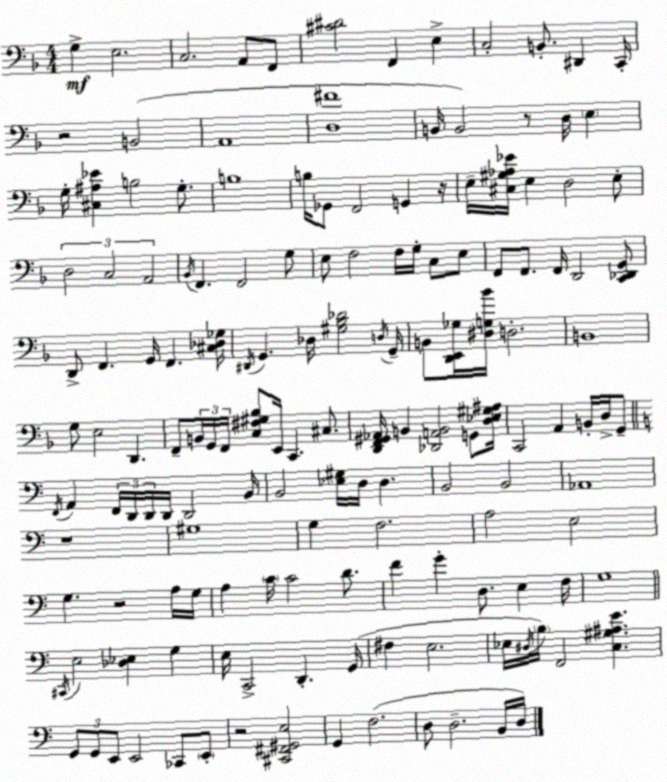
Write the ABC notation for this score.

X:1
T:
M:4/4
L:1/8
K:Dm clef=bass
!mf!!accent!G,2 E,6 | C,6 A,, F,, | [^C^D]4 F,,2 !accent!E,2 | .C,4 .=B,,3/2 ^D,,2 .C,,/2 |
z4 (=B,,4 | A,,8 | [D,^F]8 | =B,,/2 =B,,4) z D,/2 E,2 |
.G,/2 [^C,^A,_E]2 =B,4 .G,3/2 | =B,8 | =B,/2 _G,, F,,4 =G,,2 z/2 | !tenuto!E,/2 [^C,^G,_A,_E]/2 =E,2 D,4 .=E, |
(3D,4 C,4 A,,4 | {/B,,/2} F,,3 F,,4 G, | E, F,4 F,/2 .G,/2 C, E, | F,, F,,3/2 F,,/2 D,,4 [C,,_D,,G,,] |
!accent!D,, F,,3 G,,/2 F,,3 [^C,_D,_G,]/2 | {/^D,,/2} G,,3 _D,/2 [^G,B,_D]4 {/=D,/2} !tenuto!=G,,/2 | =B,, [D,,E,,_G,]/2 [^D,=G,_B]/2 .=D,6 | =B,,8 |
G, E,4 D,,3 | !tenuto!F,, (3=B,,/2 G,,/2 F,,/2 [C,^F,^G,_B,] E,,/2 C,,3 ^C,3/2 | [D,,F,,^G,,_A,,]/2 =B,,2 [_D,,=A,,=B,,]4 =G,, [=D,_E,^G,^A,]/2 | C,,4 A,,2 .=B,,/2 !accent!D,/2 !tenuto!G,, ||
K:Am clef=bass
{/F,,/2} A,,2 (3F,,/2 D,,/2 D,,/2 D,,/2 D,,4 B,,/2 | B,,4 [_E,^G,]/2 D,/2 D,3 | B,,4 B,,4 | _A,,8 |
z8 | ^G,8 | G,2 F,6 | A,4 E,4 |
G,3 z4 A,/2 G,/2 | A,2 C/2 C4 D3/2 | F2 .G2 D,3/2 E,2 F,/2 | G,8 ||
K:Am clef=bass
{/^C,,/2} E,4 [_D,_E,]2 G,2 | E,/2 !accent!C,,4 .D,,3 (G,,/2 | ^F,2 E,6 | _E,/2 {/^D,/2} B,/2) F,,4 [C,^G,^A,=E]3 |
(3G,, G,, E,, E,,4 _C,, .E,, | z4 [^C,,^F,,^G,,E,]4 | G,,2 (F,6 | D, !tenuto!D,6 B,,/2 D,/2) |]